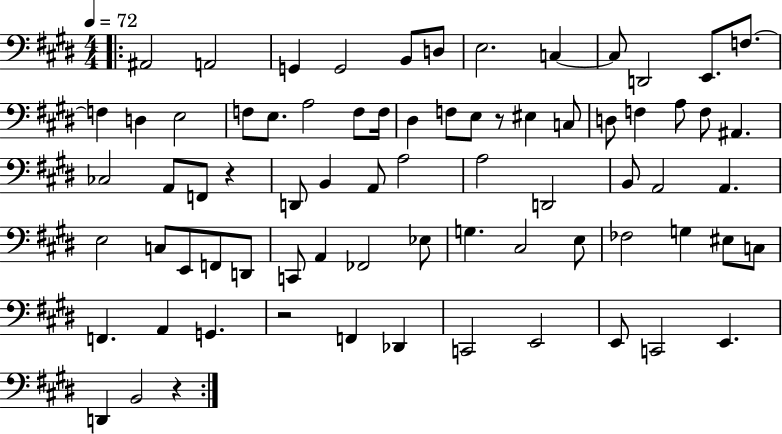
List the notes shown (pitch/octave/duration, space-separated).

A#2/h A2/h G2/q G2/h B2/e D3/e E3/h. C3/q C3/e D2/h E2/e. F3/e. F3/q D3/q E3/h F3/e E3/e. A3/h F3/e F3/s D#3/q F3/e E3/e R/e E#3/q C3/e D3/e F3/q A3/e F3/e A#2/q. Cb3/h A2/e F2/e R/q D2/e B2/q A2/e A3/h A3/h D2/h B2/e A2/h A2/q. E3/h C3/e E2/e F2/e D2/e C2/e A2/q Fb2/h Eb3/e G3/q. C#3/h E3/e Fb3/h G3/q E#3/e C3/e F2/q. A2/q G2/q. R/h F2/q Db2/q C2/h E2/h E2/e C2/h E2/q. D2/q B2/h R/q